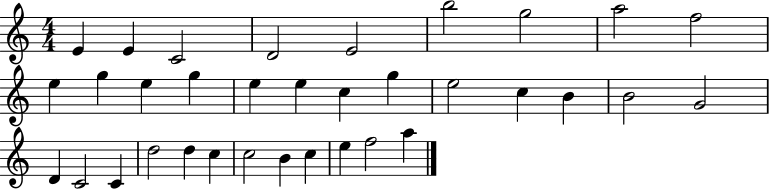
X:1
T:
M:4/4
L:1/8
K:C
E2 E2 C4 | D4 E4 | b4 g4 | a4 f4 |
e2 g2 e2 g2 | e2 e2 c2 g2 | e4 c2 B2 | B4 G4 |
D2 C4 C2 | d4 d2 c2 | c4 B2 c2 | e2 f4 a2 |]